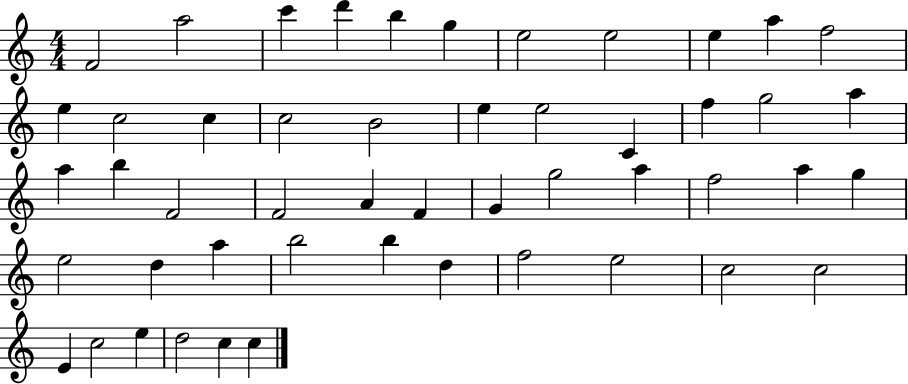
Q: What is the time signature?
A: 4/4